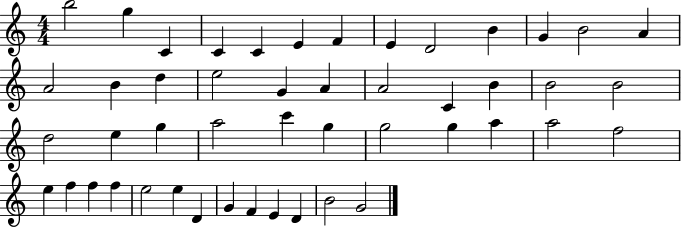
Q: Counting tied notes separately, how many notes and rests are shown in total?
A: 48